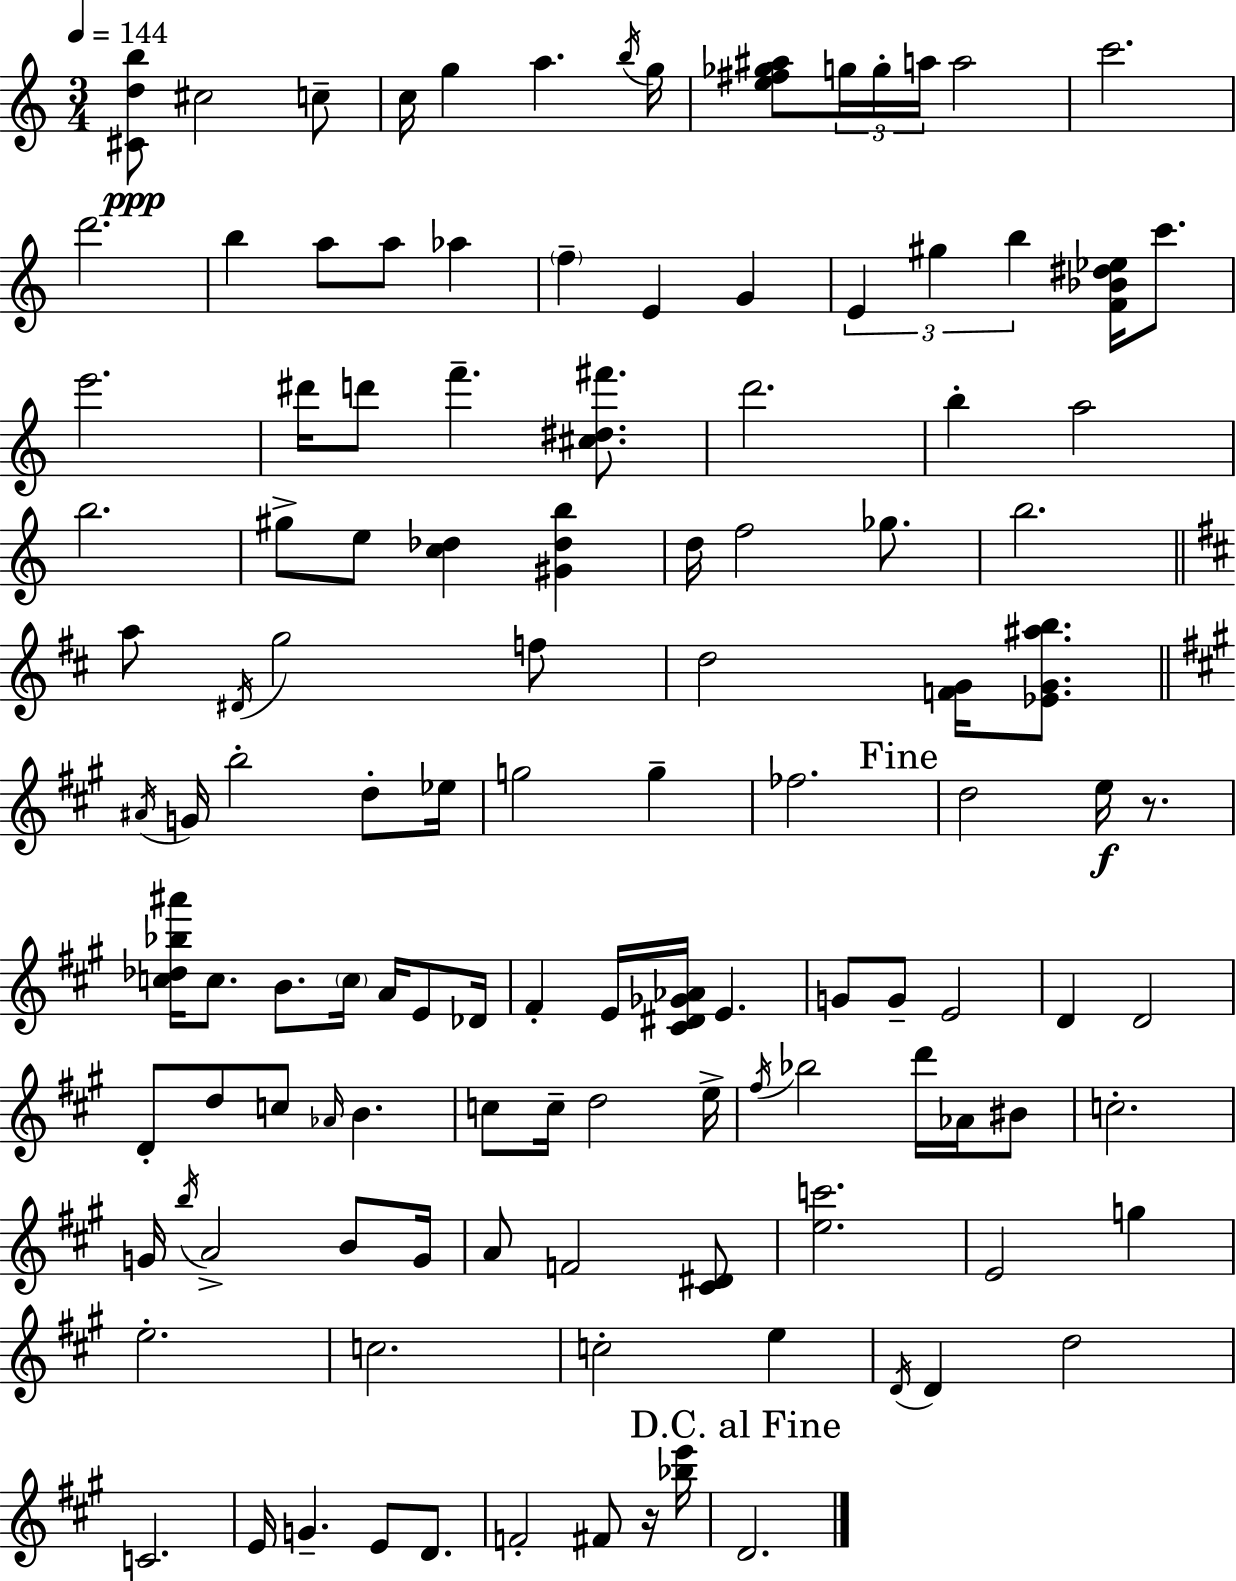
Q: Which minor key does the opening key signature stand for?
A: A minor